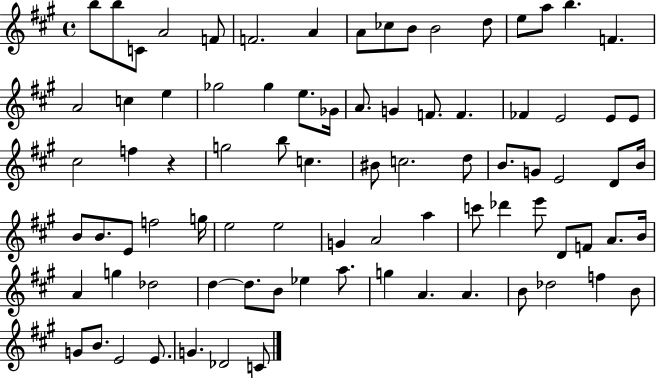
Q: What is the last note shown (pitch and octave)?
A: C4